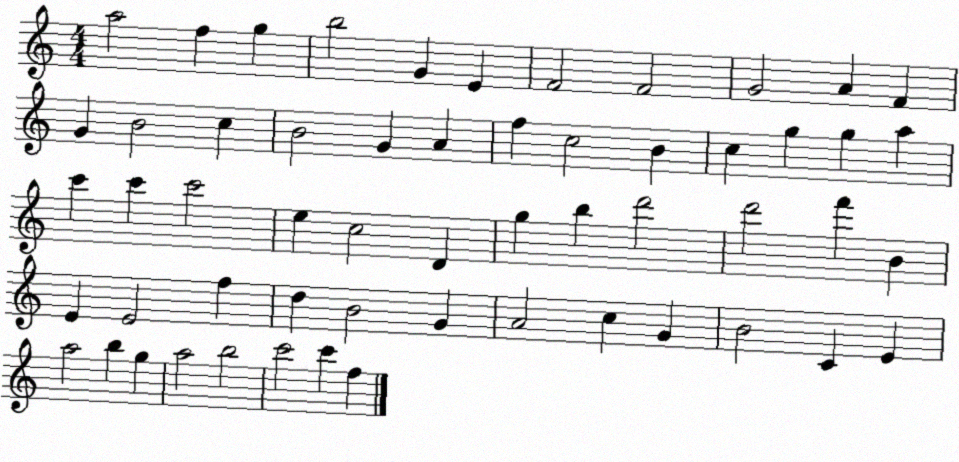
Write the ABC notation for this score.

X:1
T:
M:4/4
L:1/8
K:C
a4 f2 g2 | b4 G2 E2 | F4 F4 | G4 A2 F2 |
G2 B4 c2 | B4 G2 A2 | f2 c4 B2 | c2 g2 g2 a2 |
c'2 c'2 c'4 | e2 c4 D2 | g2 b2 d'4 | d'4 f'2 B2 |
E2 E4 f2 | d2 B4 G2 | A4 c2 G2 | B4 C2 E2 |
a4 b2 g2 | a4 b4 | c'4 c'2 f2 |]